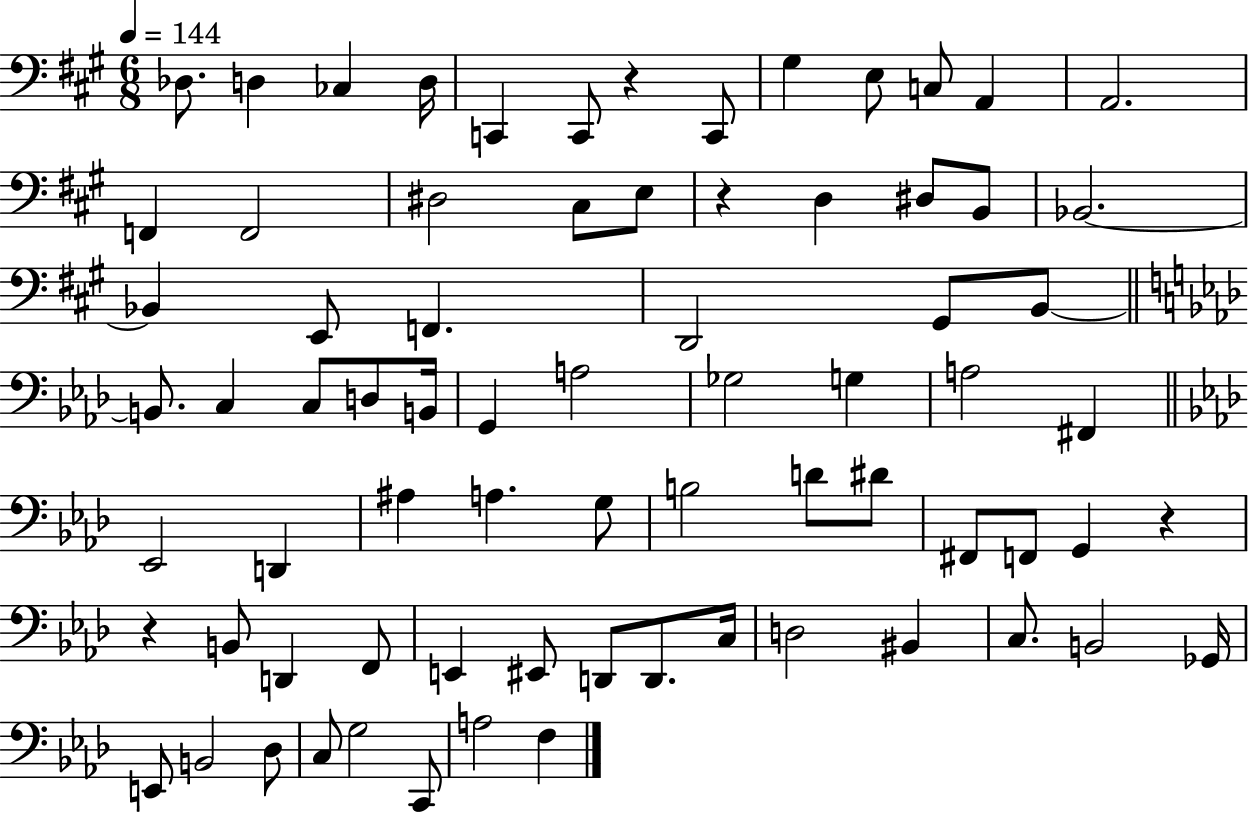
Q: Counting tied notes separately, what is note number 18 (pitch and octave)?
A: D3